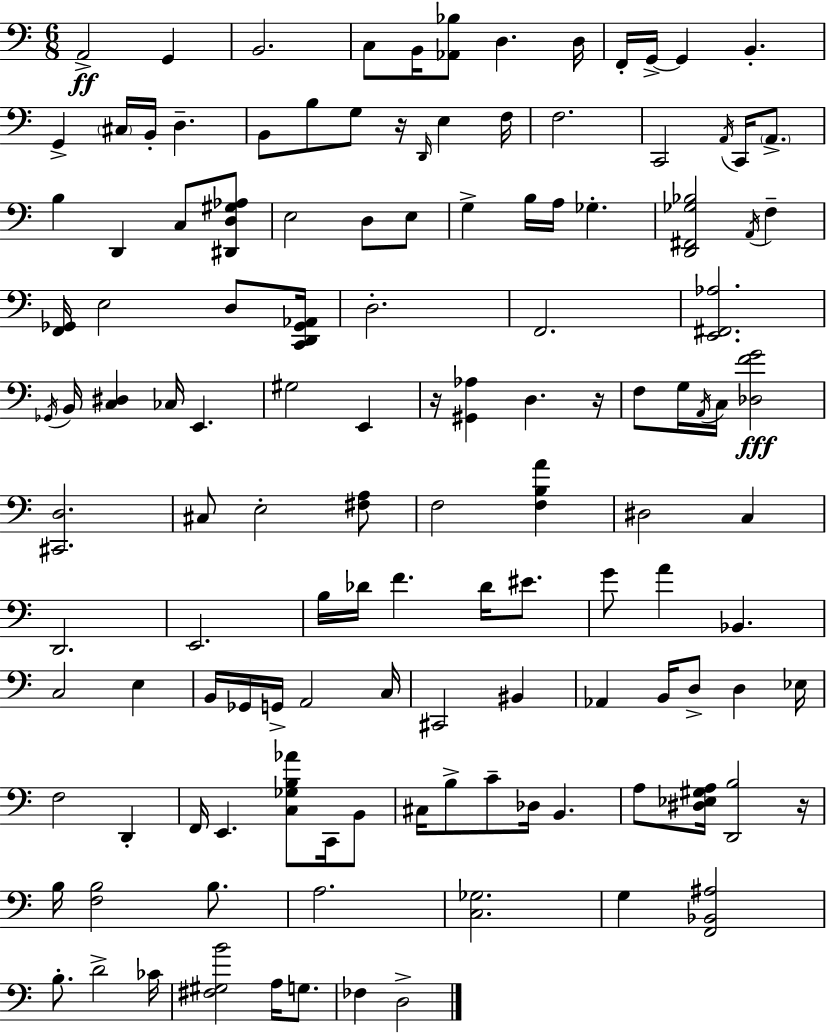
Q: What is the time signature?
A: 6/8